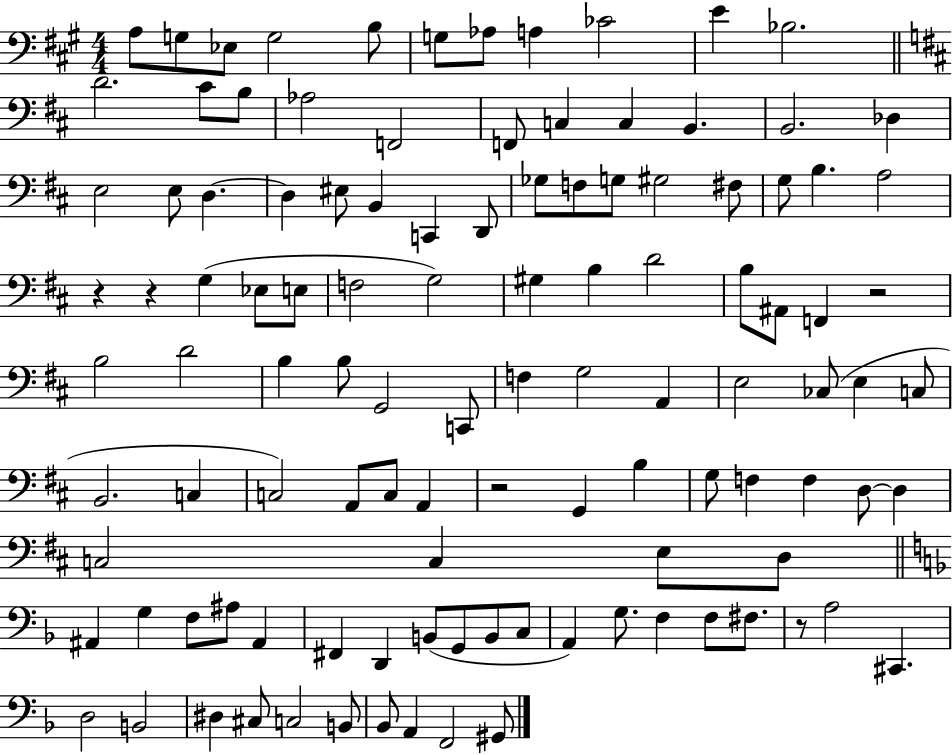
{
  \clef bass
  \numericTimeSignature
  \time 4/4
  \key a \major
  a8 g8 ees8 g2 b8 | g8 aes8 a4 ces'2 | e'4 bes2. | \bar "||" \break \key b \minor d'2. cis'8 b8 | aes2 f,2 | f,8 c4 c4 b,4. | b,2. des4 | \break e2 e8 d4.~ | d4 eis8 b,4 c,4 d,8 | ges8 f8 g8 gis2 fis8 | g8 b4. a2 | \break r4 r4 g4( ees8 e8 | f2 g2) | gis4 b4 d'2 | b8 ais,8 f,4 r2 | \break b2 d'2 | b4 b8 g,2 c,8 | f4 g2 a,4 | e2 ces8( e4 c8 | \break b,2. c4 | c2) a,8 c8 a,4 | r2 g,4 b4 | g8 f4 f4 d8~ d4 | \break c2 c4 e8 d8 | \bar "||" \break \key d \minor ais,4 g4 f8 ais8 ais,4 | fis,4 d,4 b,8( g,8 b,8 c8 | a,4) g8. f4 f8 fis8. | r8 a2 cis,4. | \break d2 b,2 | dis4 cis8 c2 b,8 | bes,8 a,4 f,2 gis,8 | \bar "|."
}